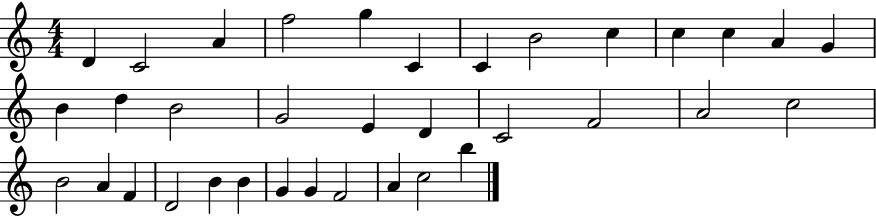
X:1
T:
M:4/4
L:1/8
K:C
D2 C4 A2 | f4 g2 C2 | C2 B4 c2 | c2 c2 A2 G2 |
B2 d2 B4 | G4 E2 D2 | C4 F4 | A4 c4 |
B4 A2 F2 | D4 B2 B2 | G2 G2 F4 | A2 c4 b2 |]